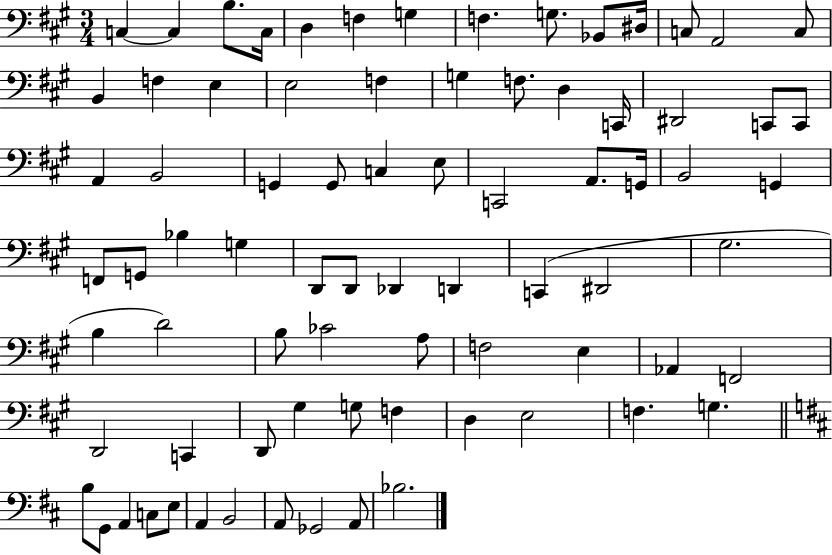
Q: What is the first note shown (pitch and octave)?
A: C3